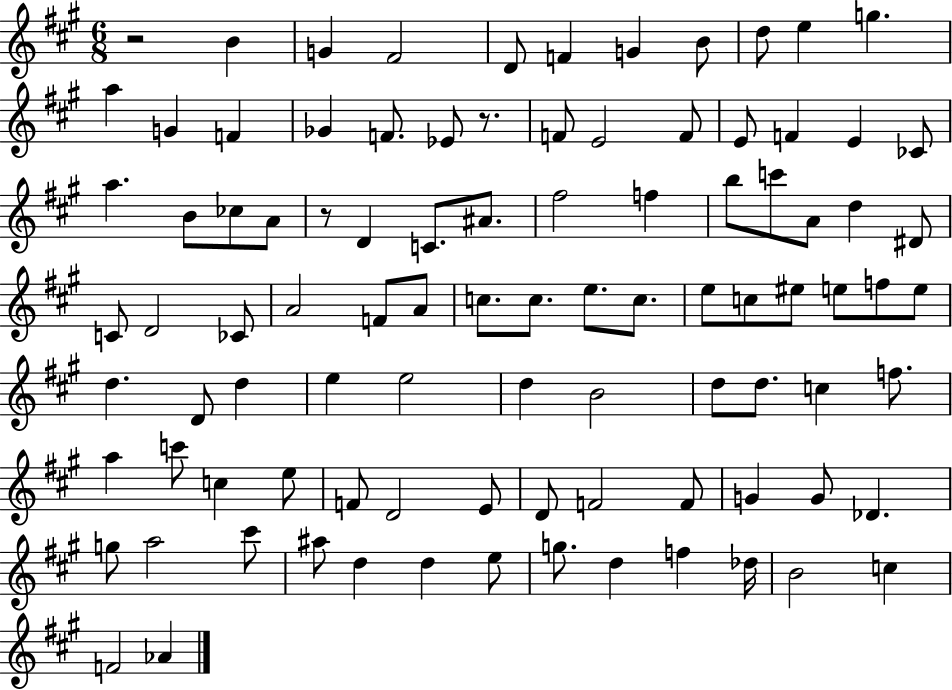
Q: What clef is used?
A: treble